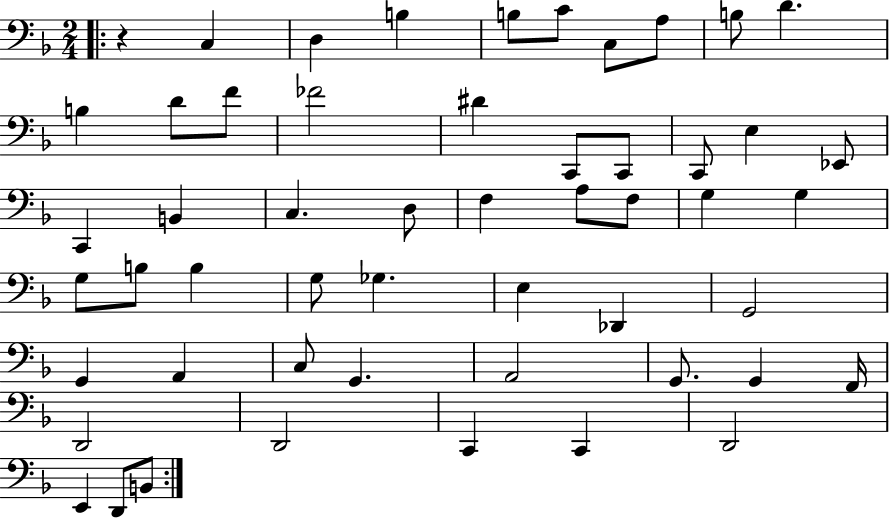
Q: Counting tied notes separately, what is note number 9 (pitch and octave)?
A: D4